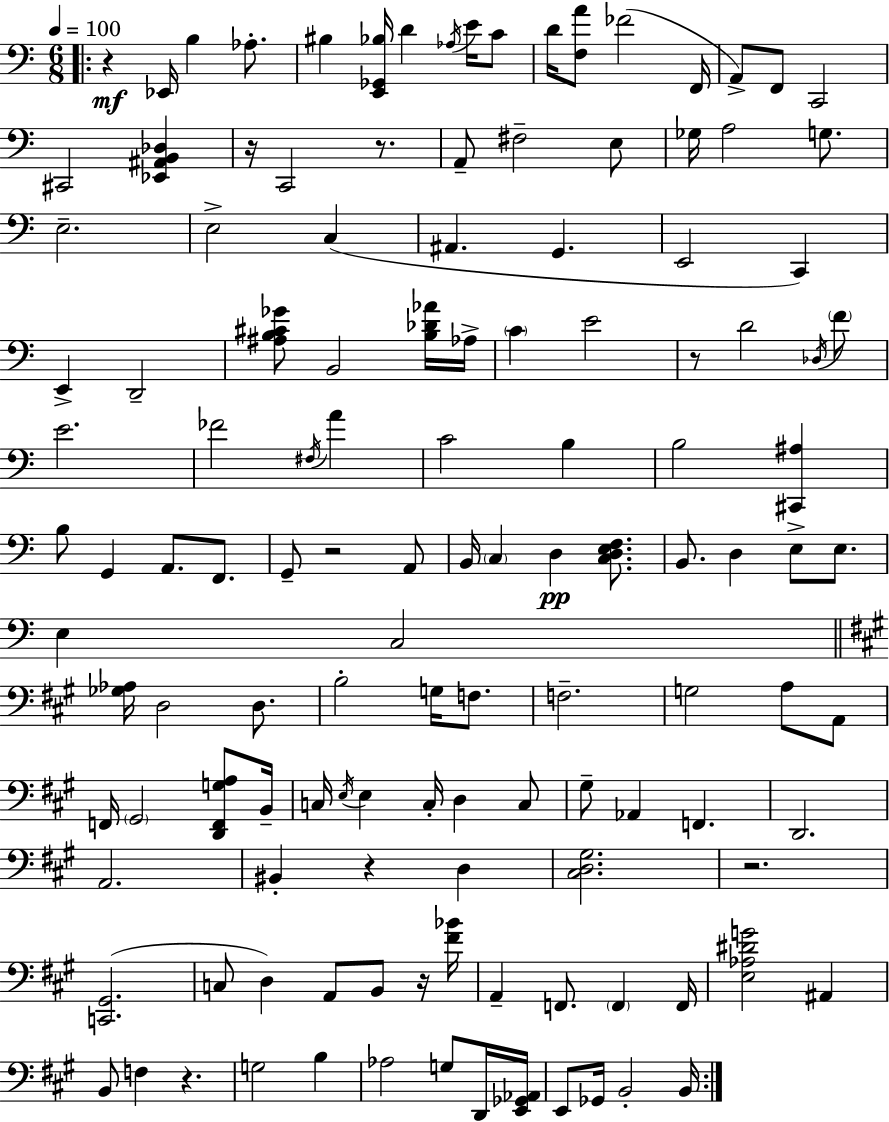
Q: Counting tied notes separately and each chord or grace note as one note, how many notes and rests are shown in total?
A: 128